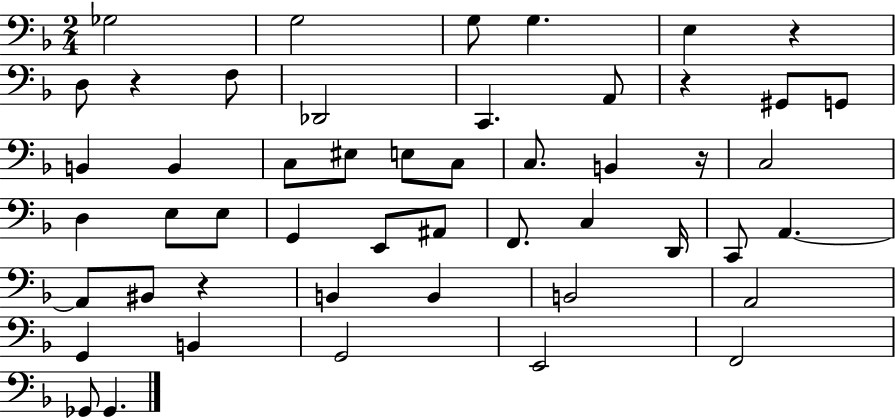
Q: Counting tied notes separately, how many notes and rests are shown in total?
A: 50